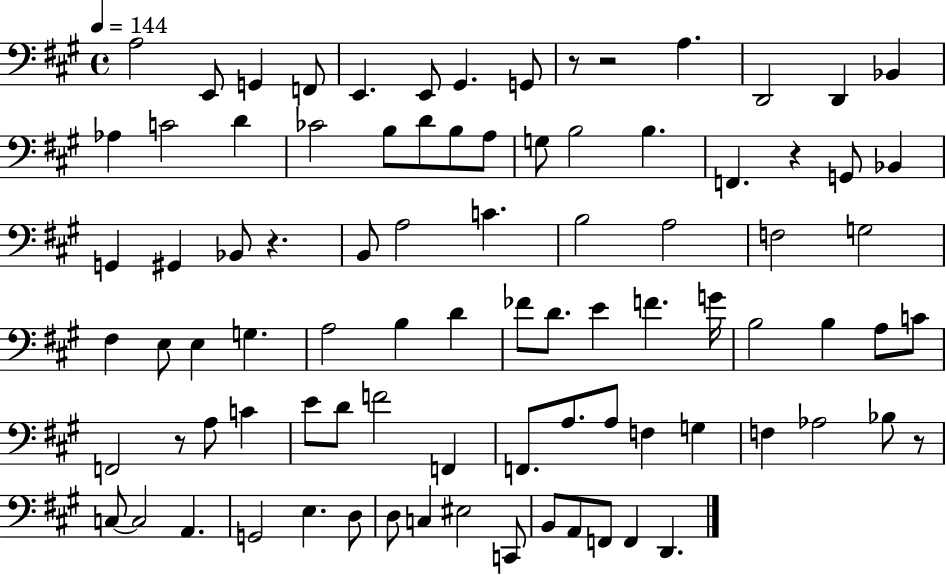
{
  \clef bass
  \time 4/4
  \defaultTimeSignature
  \key a \major
  \tempo 4 = 144
  a2 e,8 g,4 f,8 | e,4. e,8 gis,4. g,8 | r8 r2 a4. | d,2 d,4 bes,4 | \break aes4 c'2 d'4 | ces'2 b8 d'8 b8 a8 | g8 b2 b4. | f,4. r4 g,8 bes,4 | \break g,4 gis,4 bes,8 r4. | b,8 a2 c'4. | b2 a2 | f2 g2 | \break fis4 e8 e4 g4. | a2 b4 d'4 | fes'8 d'8. e'4 f'4. g'16 | b2 b4 a8 c'8 | \break f,2 r8 a8 c'4 | e'8 d'8 f'2 f,4 | f,8. a8. a8 f4 g4 | f4 aes2 bes8 r8 | \break c8~ c2 a,4. | g,2 e4. d8 | d8 c4 eis2 c,8 | b,8 a,8 f,8 f,4 d,4. | \break \bar "|."
}